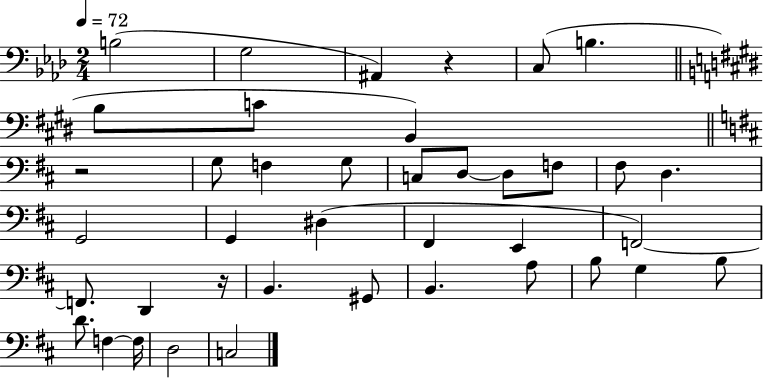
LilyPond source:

{
  \clef bass
  \numericTimeSignature
  \time 2/4
  \key aes \major
  \tempo 4 = 72
  b2( | g2 | ais,4) r4 | c8( b4. | \break \bar "||" \break \key e \major b8 c'8 b,4) | \bar "||" \break \key d \major r2 | g8 f4 g8 | c8 d8~ d8 f8 | fis8 d4. | \break g,2 | g,4 dis4( | fis,4 e,4 | f,2~) | \break f,8. d,4 r16 | b,4. gis,8 | b,4. a8 | b8 g4 b8 | \break d'8. f4~ f16 | d2 | c2 | \bar "|."
}